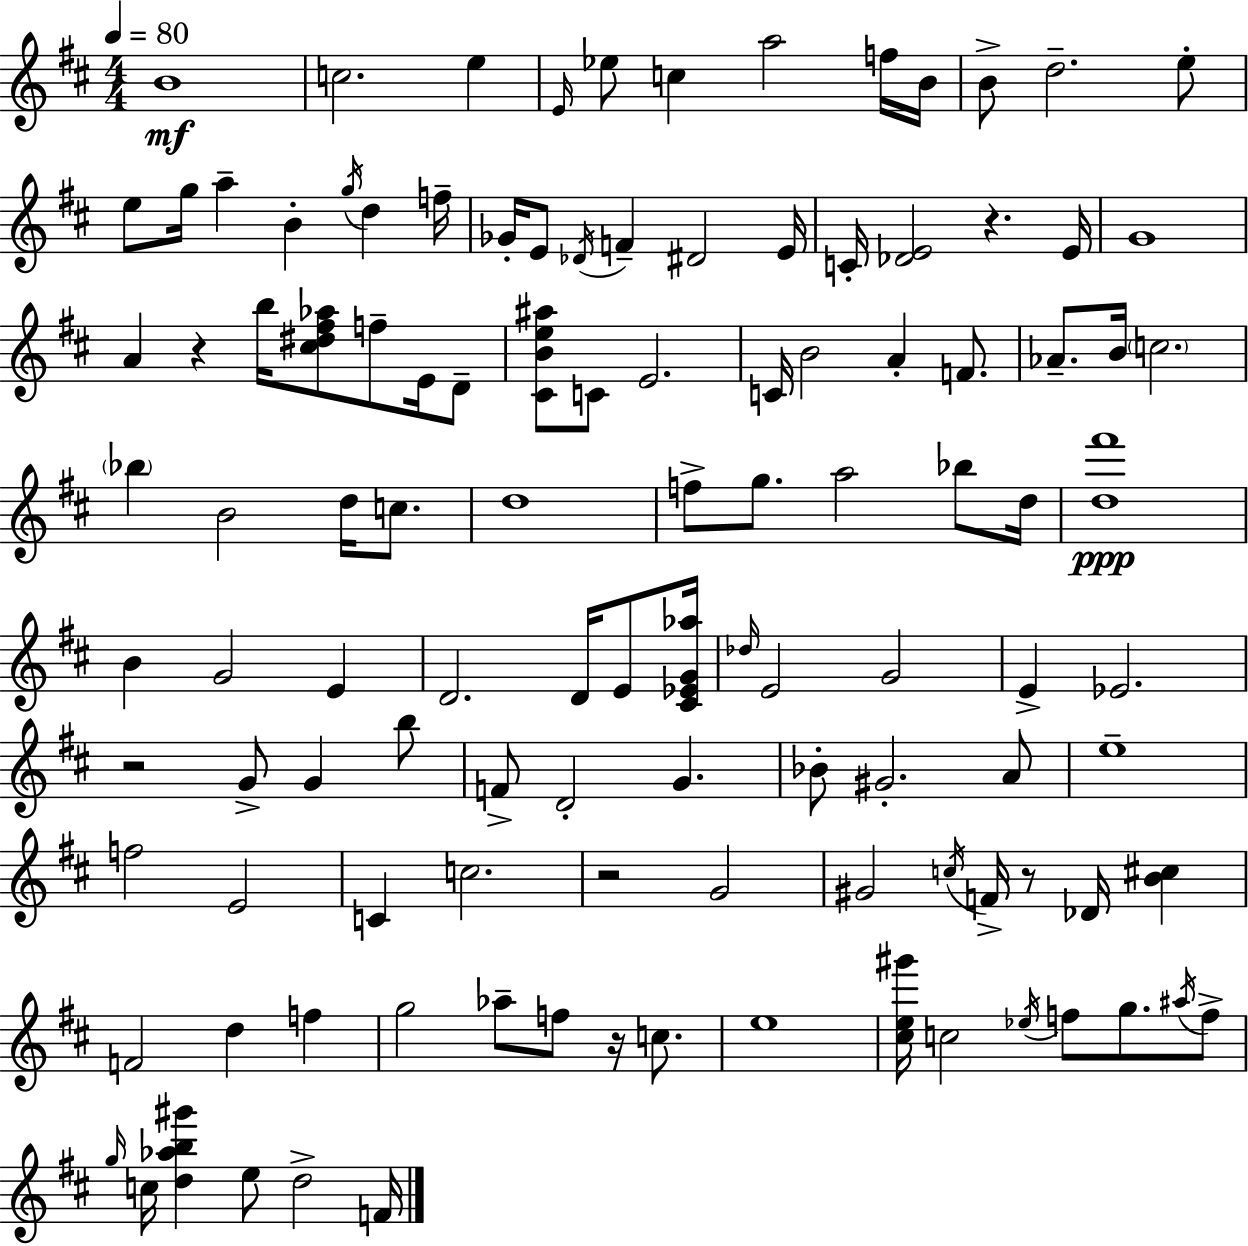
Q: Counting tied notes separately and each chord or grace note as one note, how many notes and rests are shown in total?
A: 115